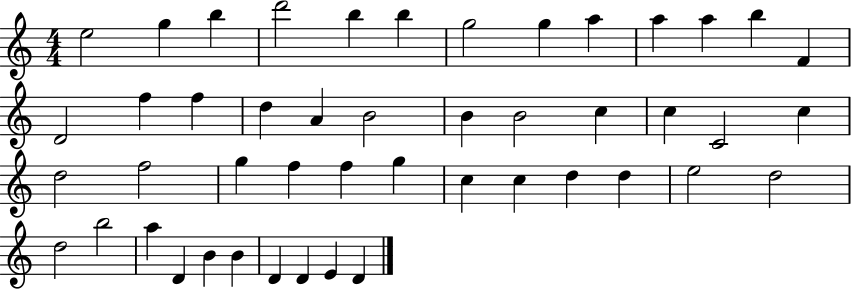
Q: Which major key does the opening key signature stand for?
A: C major